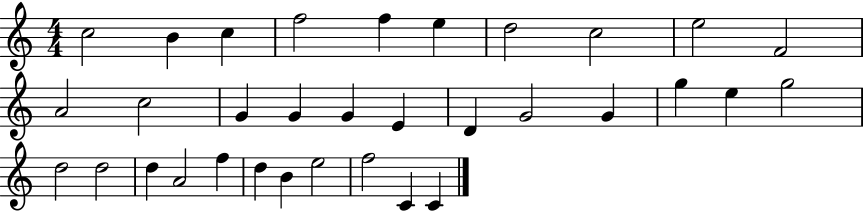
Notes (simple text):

C5/h B4/q C5/q F5/h F5/q E5/q D5/h C5/h E5/h F4/h A4/h C5/h G4/q G4/q G4/q E4/q D4/q G4/h G4/q G5/q E5/q G5/h D5/h D5/h D5/q A4/h F5/q D5/q B4/q E5/h F5/h C4/q C4/q